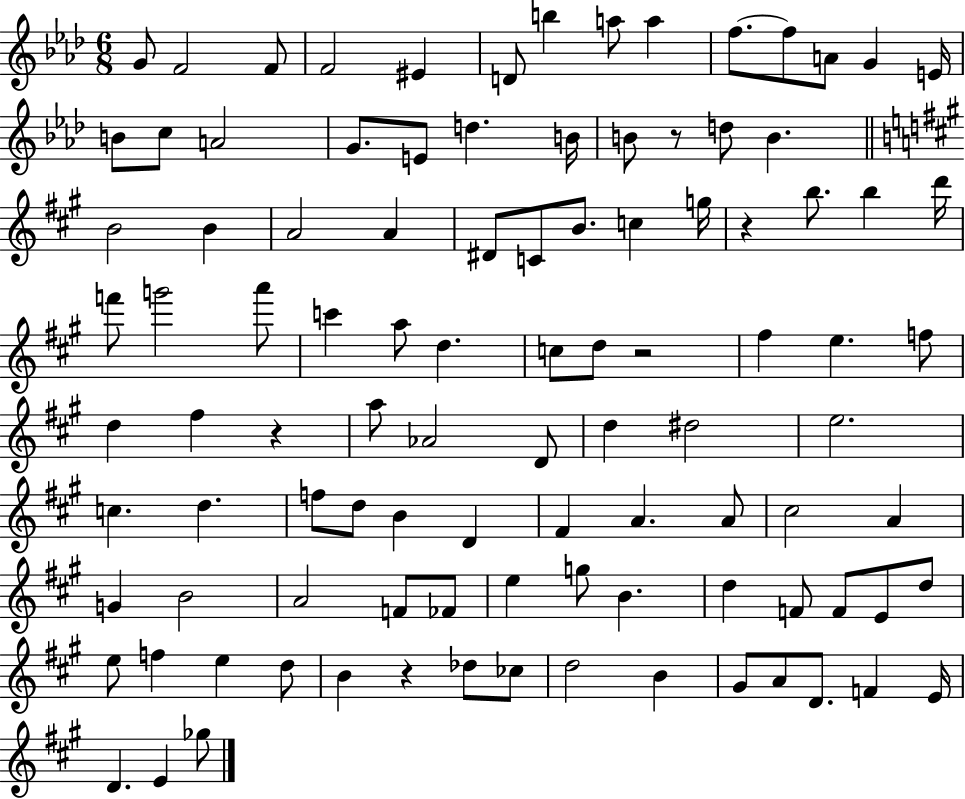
{
  \clef treble
  \numericTimeSignature
  \time 6/8
  \key aes \major
  g'8 f'2 f'8 | f'2 eis'4 | d'8 b''4 a''8 a''4 | f''8.~ f''8 a'8 g'4 e'16 | \break b'8 c''8 a'2 | g'8. e'8 d''4. b'16 | b'8 r8 d''8 b'4. | \bar "||" \break \key a \major b'2 b'4 | a'2 a'4 | dis'8 c'8 b'8. c''4 g''16 | r4 b''8. b''4 d'''16 | \break f'''8 g'''2 a'''8 | c'''4 a''8 d''4. | c''8 d''8 r2 | fis''4 e''4. f''8 | \break d''4 fis''4 r4 | a''8 aes'2 d'8 | d''4 dis''2 | e''2. | \break c''4. d''4. | f''8 d''8 b'4 d'4 | fis'4 a'4. a'8 | cis''2 a'4 | \break g'4 b'2 | a'2 f'8 fes'8 | e''4 g''8 b'4. | d''4 f'8 f'8 e'8 d''8 | \break e''8 f''4 e''4 d''8 | b'4 r4 des''8 ces''8 | d''2 b'4 | gis'8 a'8 d'8. f'4 e'16 | \break d'4. e'4 ges''8 | \bar "|."
}